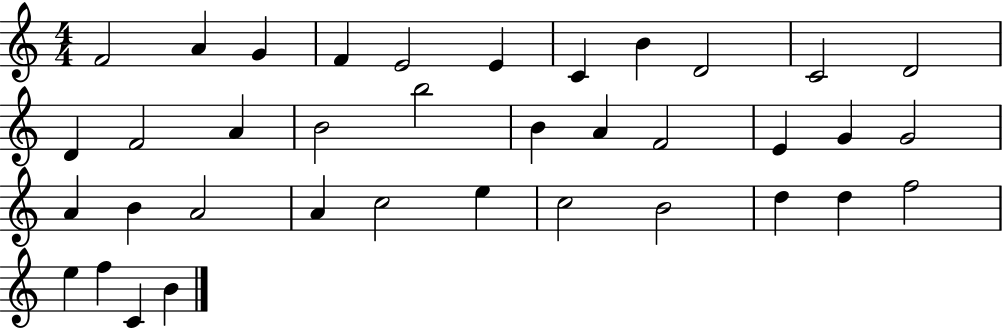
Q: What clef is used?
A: treble